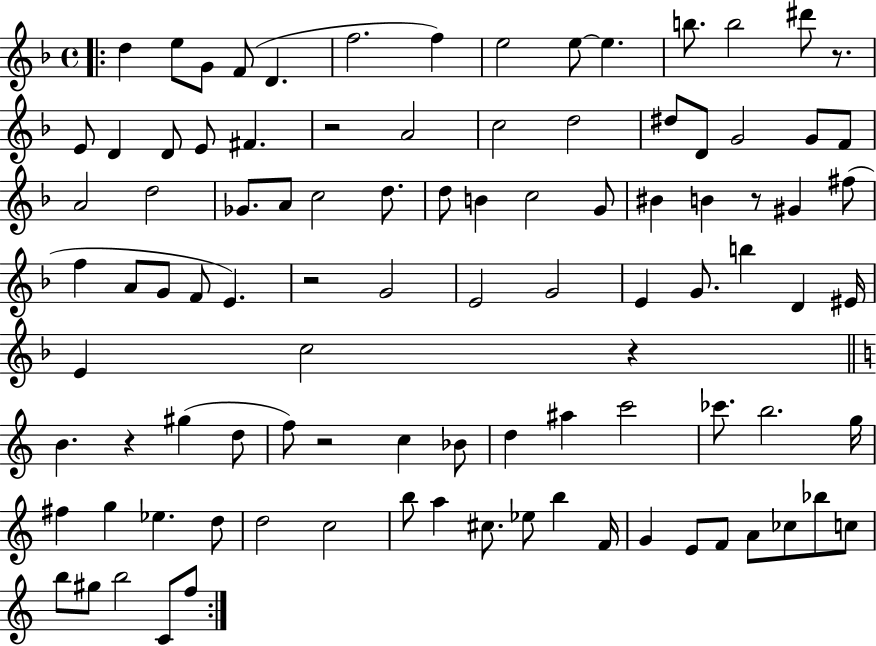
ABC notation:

X:1
T:
M:C
L:1/8
K:F
|: d2 e G (F D3 | f6 f2) | e4 e- e3 | =b3/2 =b4 ^d' z3/2 |
E D2 D E ^F3 | z4 A4 | c4 d4 | ^d =D G4 G F |
A4 d4 | _G3/2 A c4 d3/2 | d =B2 c4 G | ^B2 =B2 z ^G2 (^f |
f2 A G F E3) | z4 G4 | E4 G4 | E2 G3/2 =b2 D2 ^E/2 |
E2 c4 z2 ||
K:Am
B3 z2 (^g2 d | f) z4 c2 _B | d2 ^a2 c'4 | _c'3/2 b6 g/2 |
^f2 g2 _e3 d | d4 c4 | b a2 ^c3/2 _e b2 F/2 | G2 E F A _c _b =c |
b ^g b4 C f :|